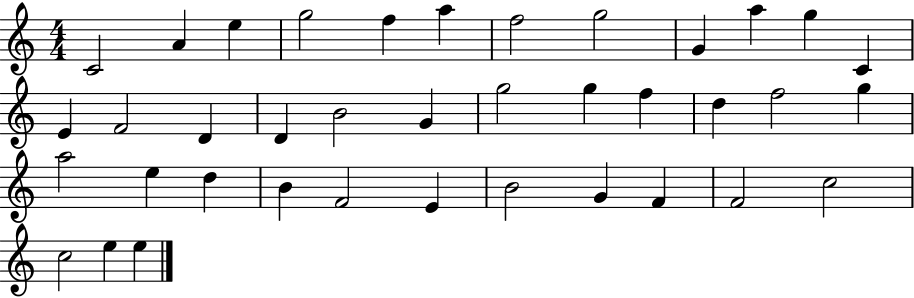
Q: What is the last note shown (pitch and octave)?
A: E5